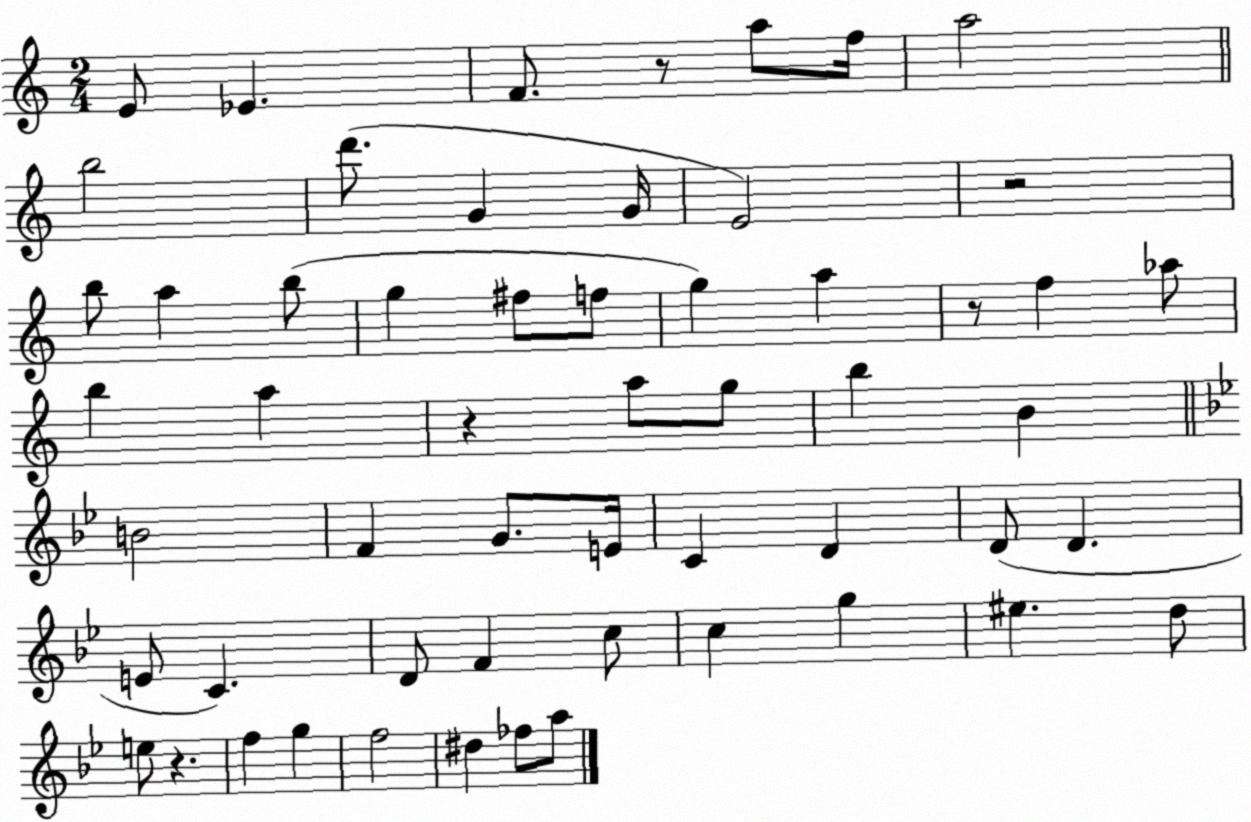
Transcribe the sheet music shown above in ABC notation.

X:1
T:
M:2/4
L:1/8
K:C
E _E3 | F3/2 z a f/2 | a4 ||
K:C
b4 | (d'3/2 G2 G/2 | E4) | z4 |
b a2 (b | g2 ^f =f | g2) a2 | z f2 _a |
b2 a2 | z2 a g | b2 B2 ||
K:Bb
=B4 | F2 G3/2 =E/2 | C2 D2 | (D D3 |
=E C3) | D F2 c | c2 g2 | ^e3 d |
=e z3 | f2 g2 | f4 | ^d2 _f a |]